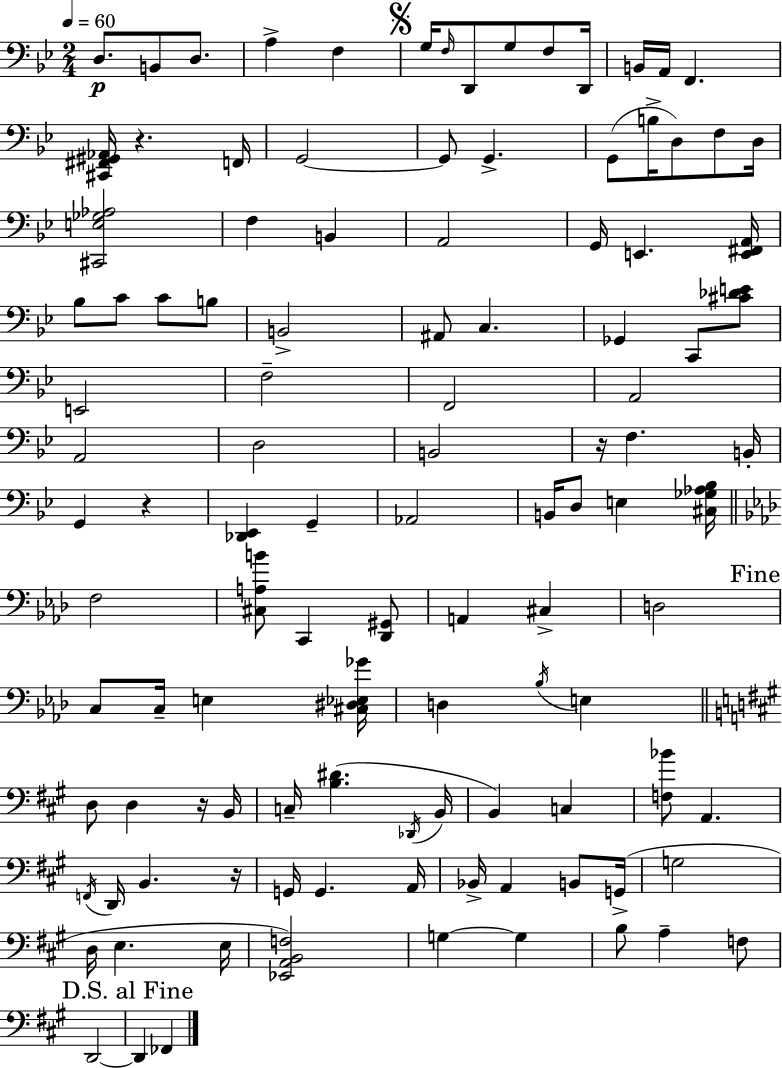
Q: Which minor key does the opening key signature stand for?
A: G minor